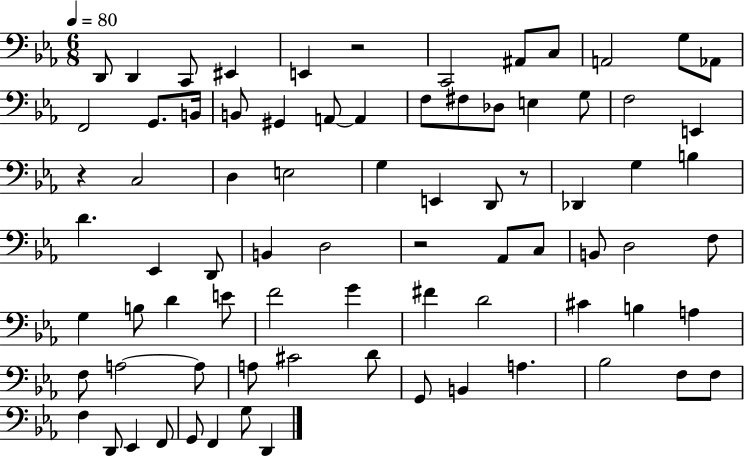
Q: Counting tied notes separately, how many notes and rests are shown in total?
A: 79